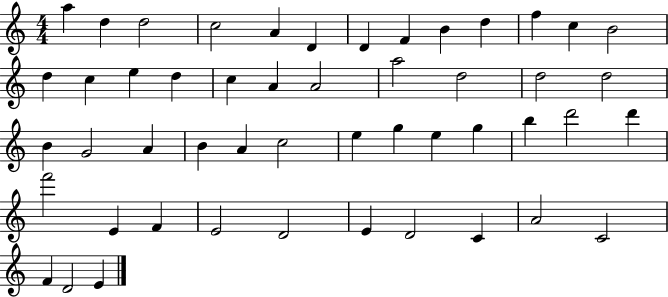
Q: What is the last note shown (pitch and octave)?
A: E4